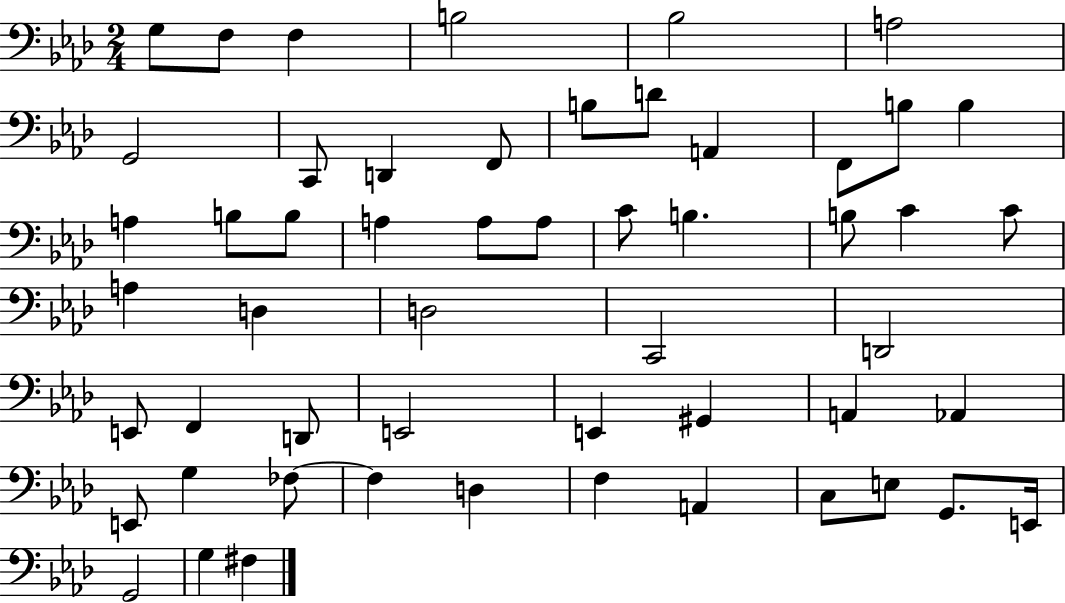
{
  \clef bass
  \numericTimeSignature
  \time 2/4
  \key aes \major
  g8 f8 f4 | b2 | bes2 | a2 | \break g,2 | c,8 d,4 f,8 | b8 d'8 a,4 | f,8 b8 b4 | \break a4 b8 b8 | a4 a8 a8 | c'8 b4. | b8 c'4 c'8 | \break a4 d4 | d2 | c,2 | d,2 | \break e,8 f,4 d,8 | e,2 | e,4 gis,4 | a,4 aes,4 | \break e,8 g4 fes8~ | fes4 d4 | f4 a,4 | c8 e8 g,8. e,16 | \break g,2 | g4 fis4 | \bar "|."
}